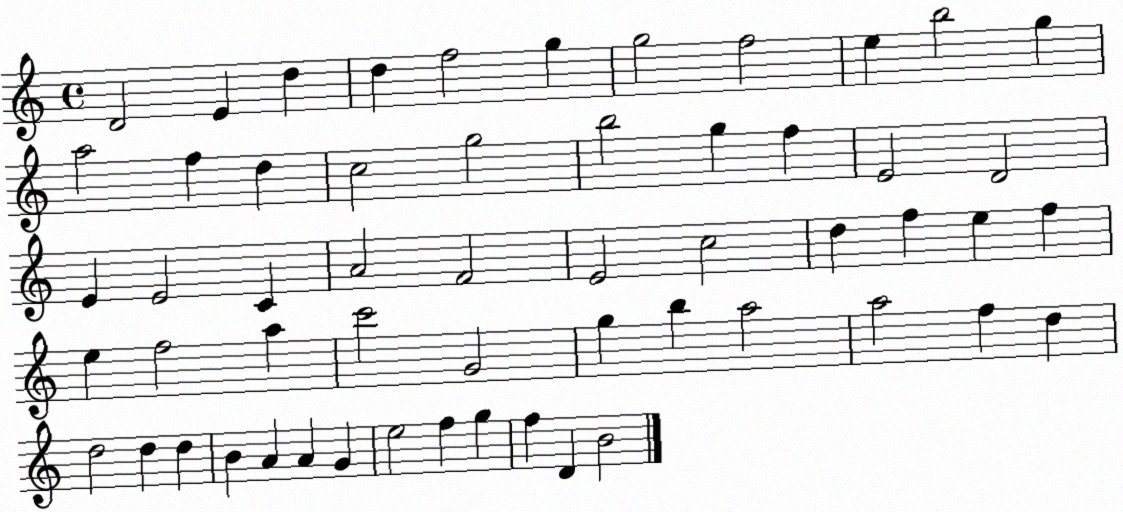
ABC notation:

X:1
T:
M:C
L:1/8
K:C
D4 E2 d2 | d2 f4 g2 | g4 f4 | e2 b4 g2 |
a4 f2 d2 | c4 g4 | b4 g2 f2 | E4 D4 |
E2 E4 C2 | A4 F4 | E4 c4 | d2 f2 e2 f2 |
e2 f4 a2 | c'4 G4 | g2 b2 a4 | a4 f2 d2 |
d4 d2 d2 | B2 A2 A2 G2 | e4 f2 g2 | f2 D2 B4 |]